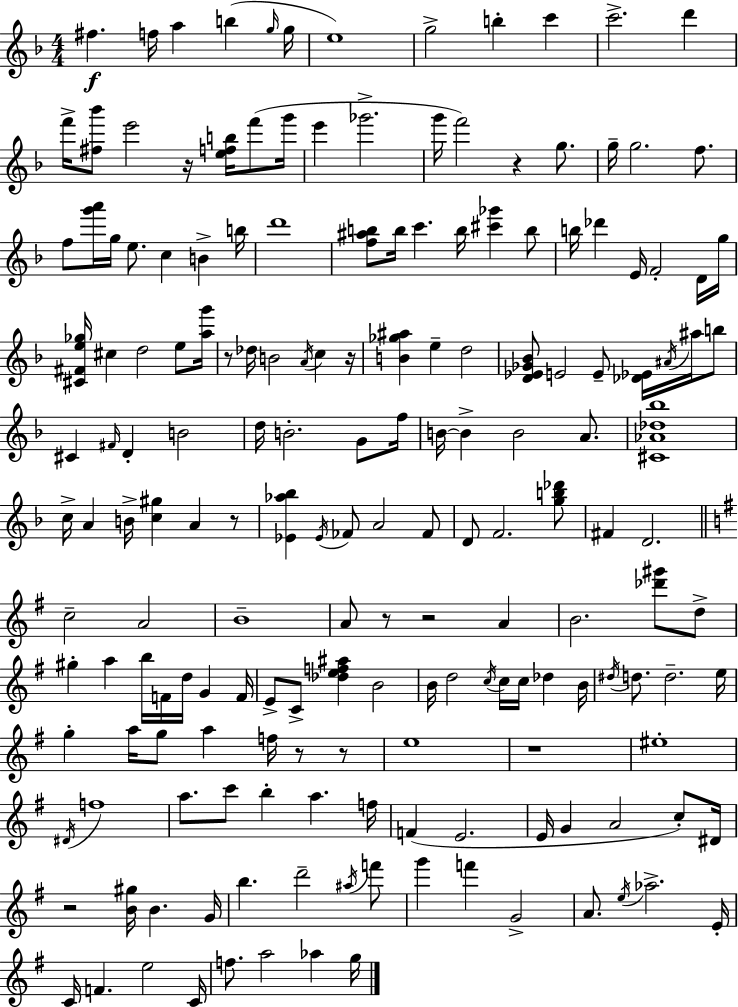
X:1
T:
M:4/4
L:1/8
K:Dm
!f!^f3 =f/2 a2 (=b2 {g/2} g/2 | e8) | !accent!g4 .=b2 c'2 | !accent!c'6 d'2 |
!accent!f'/2 [^fb'] e'4 z/2 [e=f=b]/2 (=f' g'/2 | e'2 !accent!_g'6 | g'/2 f'4) z2 g3/2 | !tenuto!g/2 g6 f3/2 |
f [g'a']/2 g/2 e3/2 c2 !accent!=B2 =b/2 | d'8 | [f^a=b] =b/2 c'3 =b/2 [^c'_g']2 =b | =b/2 _d'2 E/2 .F4 =D/2 g/2 |
[^C^Fe_g]/2 ^c2 d4 e [a=g']/2 | z _d/2 =B4 {/A/2} c2 z/2 | [=B_g^a]2 !tenuto!e2 d4 | [D_E_GB] =E4 !tenuto!=E [_D_E]/2 {/^A/2} ^a/2 =b |
^C2 {^F/2} .D2 =B4 | d/2 .=B6 G f/2 | =B/2- !accent!=B2 =B4 A3/2 | [^C_A_db]8 |
!accent!c/2 A2 !accent!=B/2 [c^g]2 A2 z | [_E_ab]2 {/_E/2} _F =A4 _F | D F6 [g=b_d'] | ^F2 D6 ||
K:Em
!tenuto!c4 A4 | !tenuto!B8 | A z z4 A2 | B6 [_d'^g'] !accent!=d |
.^g2 a2 b/2 =F/2 d/2 =G2 =F/2 | !accent!E !accent!C [_de=f^a]2 B4 | B/2 d4 {/c/2} c/2 c/2 _d2 B/2 | {/^d/2} =d3/2 !tenuto!=d6 e/2 |
.g2 a/2 g a2 =f/2 z z | e8 | z8 | .^e8 |
{/^D/2} =f8 | a3/2 c' .b2 a3 =f/2 | (=F2 E6 | E/2 G2 A4 .c) ^D/2 |
z4 [B^g]/2 B3 =G/2 | b3 !tenuto!d'4 {/^a/2} =f' | g'2 =f'2 !accent!G4 | A3/2 {/e/2} !accent!_a6 .E/2 |
C/2 =F3 e4 C/2 | =f3/2 a4 _a2 g/2 |]